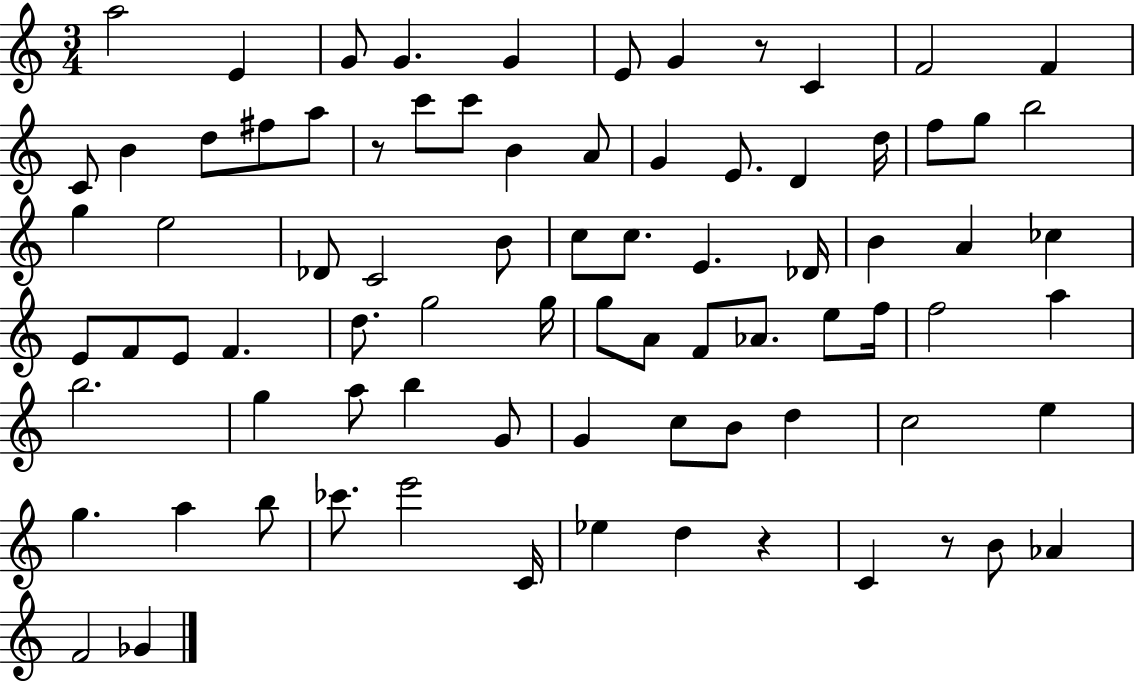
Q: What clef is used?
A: treble